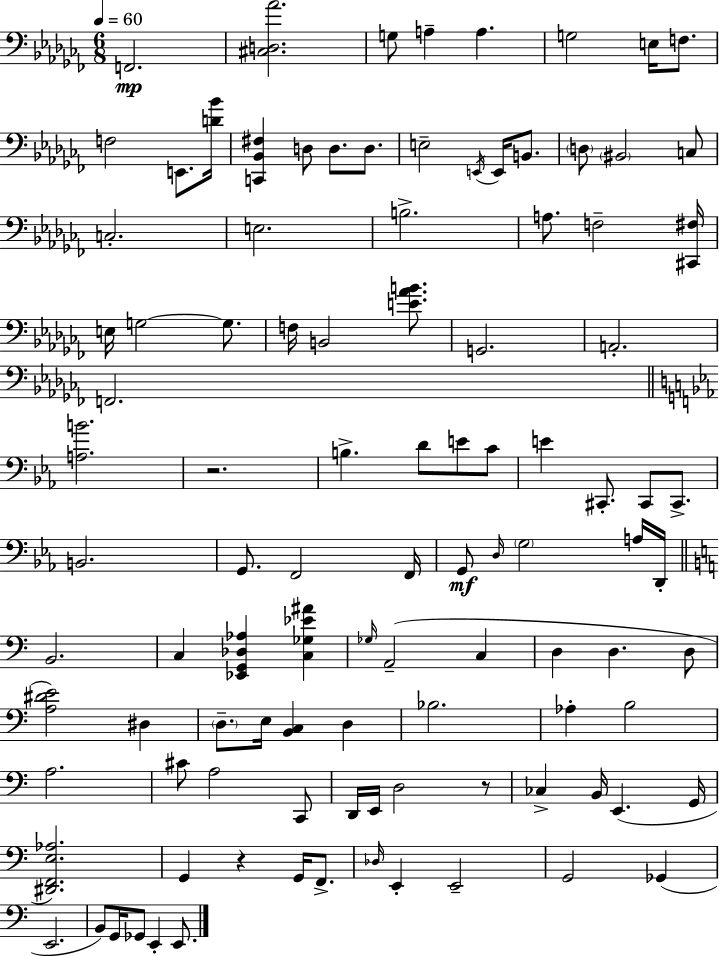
{
  \clef bass
  \numericTimeSignature
  \time 6/8
  \key aes \minor
  \tempo 4 = 60
  f,2.\mp | <cis d aes'>2. | g8 a4-- a4. | g2 e16 f8. | \break f2 e,8. <d' bes'>16 | <c, bes, fis>4 d8 d8. d8. | e2-- \acciaccatura { e,16 } e,16 b,8. | \parenthesize d8 \parenthesize bis,2 c8 | \break c2.-. | e2. | b2.-> | a8. f2-- <cis, fis>16 | \break e16 g2~ g8. | f16 b,2 <e' aes' b'>8. | g,2. | a,2.-. | \break f,2. | \bar "||" \break \key c \minor <a b'>2. | r2. | b4.-> d'8 e'8 c'8 | e'4 cis,8.-. cis,8 cis,8.-> | \break b,2. | g,8. f,2 f,16 | g,8\mf \grace { d16 } \parenthesize g2 a16 d,16-. | \bar "||" \break \key c \major b,2. | c4 <ees, g, des aes>4 <c ges ees' ais'>4 | \grace { ges16 } a,2--( c4 | d4 d4. d8 | \break <a dis' e'>2) dis4 | \parenthesize d8.-- e16 <b, c>4 d4 | bes2. | aes4-. b2 | \break a2. | cis'8 a2 c,8 | d,16 e,16 d2 r8 | ces4-> b,16 e,4.( g,16 | \break <dis, f, e aes>2.) | g,4 r4 g,16 f,8.-> | \grace { des16 } e,4-. e,2-- | g,2 ges,4( | \break e,2. | b,8) g,16 ges,8 e,4-. e,8. | \bar "|."
}